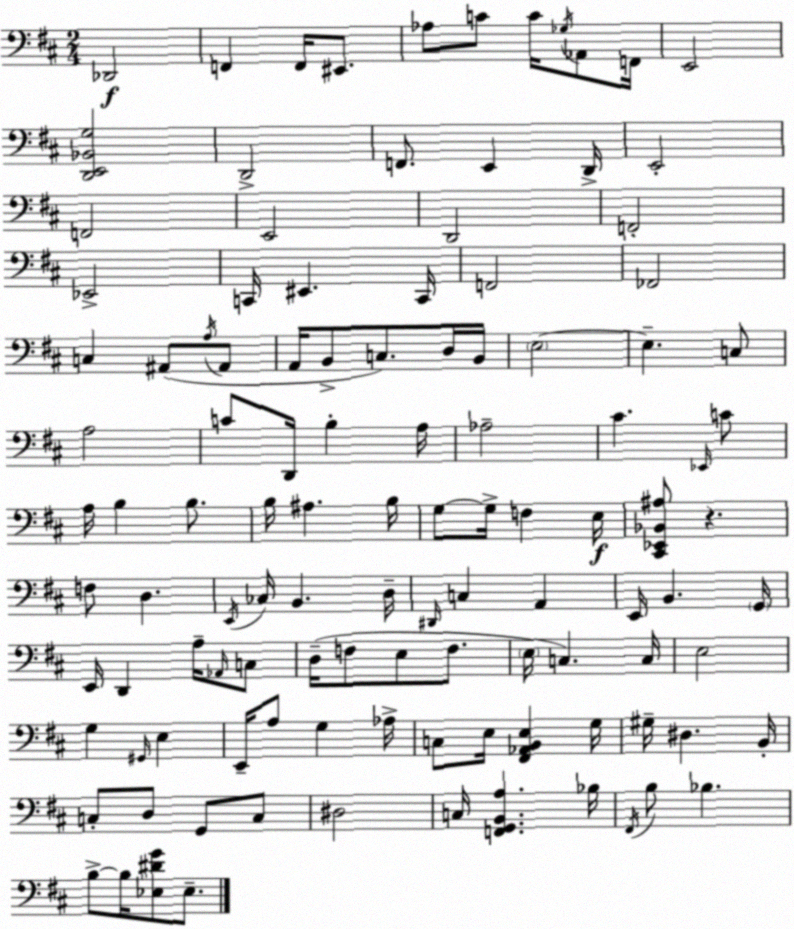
X:1
T:
M:2/4
L:1/8
K:D clef=bass
!f!_D,,4 | =F,,2 =F,,/2 ^E,,3/2 | _A, =C =C/2 {/_G,/2} _A,, =F,,/2 | E,,4 |
[D,,E,,_B,,G,]4 | !accent!D,,4 | =F,,3/2 E,,2 !accent!D,,/2 | .E,,4 |
=F,,4 | E,,4 | D,,4 | .=F,,4 |
!accent!_E,,4 | =C,,/2 ^E,,3 =C,,/2 | =F,,4 | _F,,4 |
=C,2 (^A,, {/=A,/2} ^A,, | A,,/2 !accent!B,, =C,3/2) D,/2 B,,/2 | E,4- | !tenuto!E,3 =C, |
A,4 | =C D,,/2 .B,2 A,/2 | !tenuto!_A,4 | C3 {_E,,/2} =C |
A,/2 B,2 B,3/2 | B,/2 ^A,3 B,/2 | G,- !accent!G,/2 =F,2 !f!E,/2 | [C,,_E,,_B,,^A,] z3 |
=F, D,3 | {/E,,/2} _C,/2 B,,3 !tenuto!D,/2 | {^D,,/2} =C,2 A,,2 | E,,/2 B,,3 G,,/2 |
E,,/2 D,,2 !tenuto!A,/2 {_A,,/2} =C, | (!tenuto!D,/2 =F, E, =F,3/2 | E,/2 =C,3) =C,/2 | E,4 |
G,2 {^G,,/2} E,2 | !tenuto!E,,/2 A, G,2 !accent!_A,/2 | =C, E,/2 [F,,_A,,B,,E,]2 G,/2 | !tenuto!^G,/2 ^D,3 .B,,/2 |
.=C, D, G,, =C, | ^D,4 | =C,/2 [=F,,G,,B,,A,]3 _B,/2 | {/F,,/2} B, _B,3 |
!accent!B,- B,/2 [_E,^DG] !tenuto!_E,3/2 |]